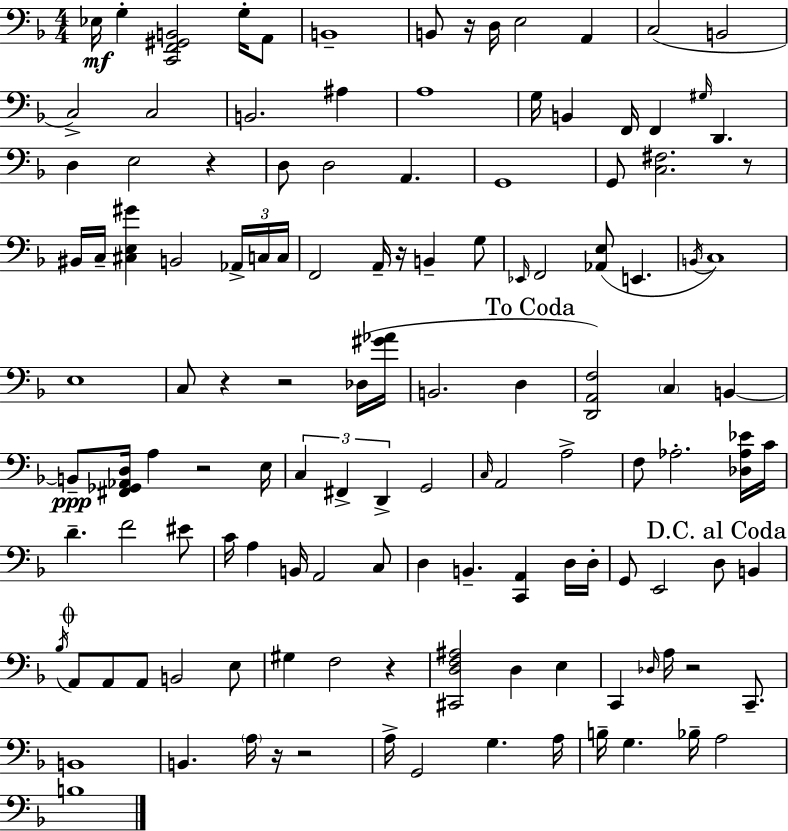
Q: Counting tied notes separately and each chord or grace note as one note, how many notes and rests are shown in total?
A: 127